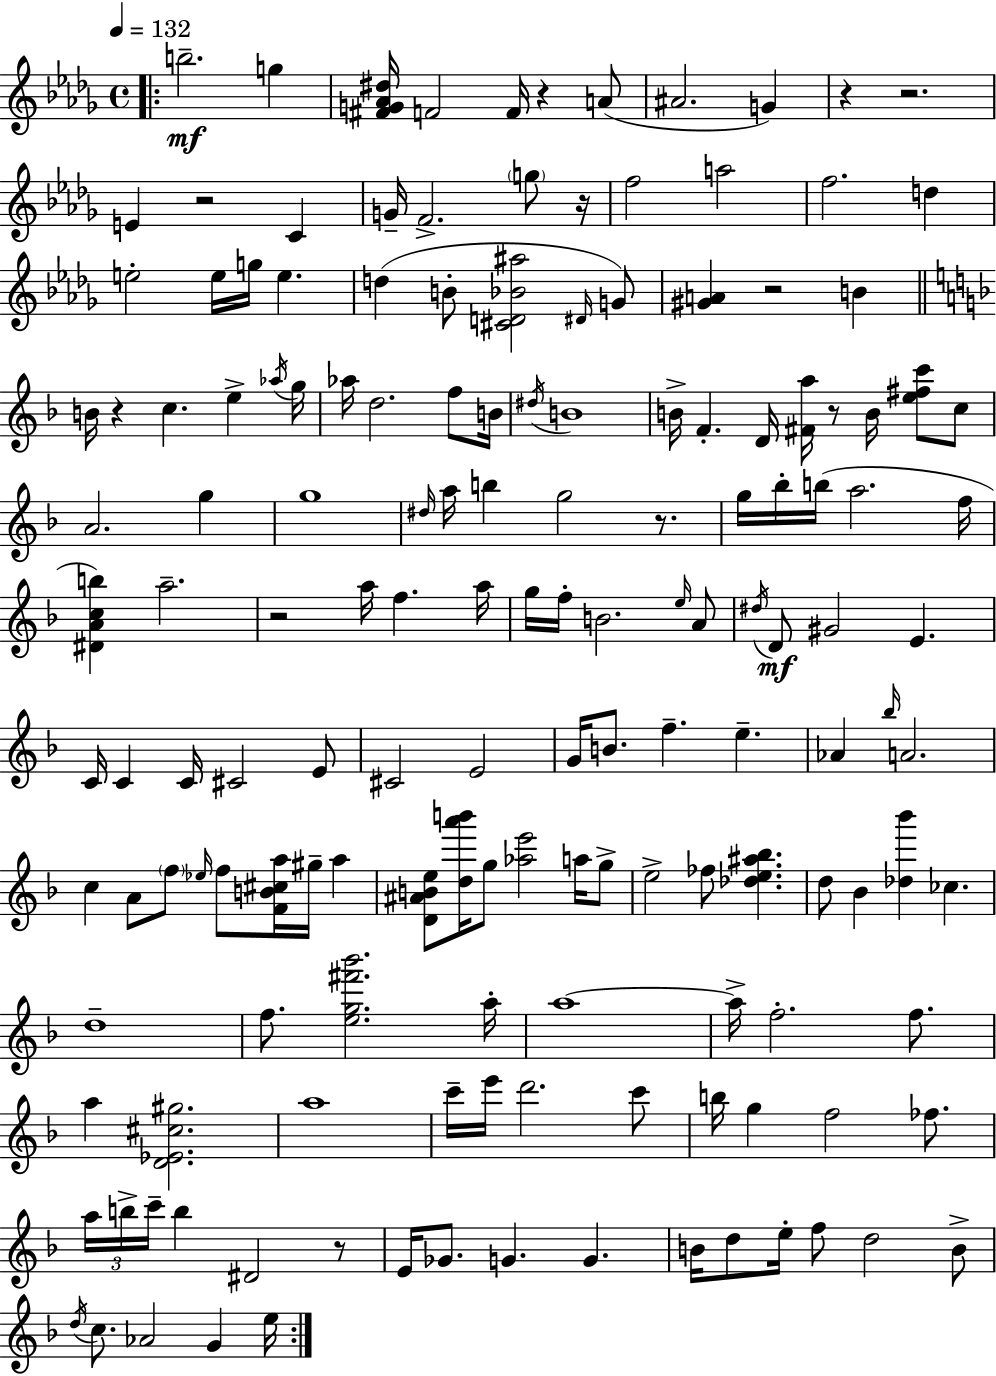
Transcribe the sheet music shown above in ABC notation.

X:1
T:
M:C
L:1/8
Q:1/4=132
K:Bbm
|: !mf!!tenuto!=b6 =g2 | [^F=GA^d]/2 =F4 =F/2 z2 (=A | ^A6 =G2) | z2 z6 |
=E2 z4 C2 | !tenuto!=G/2 !accent!F6 =g z/2 | f4 =a4 | f6 =d2 |
.=e4 =e/2 =g/2 =e3 | (=d2 .=B [^C=D_B^a]4 {^D/2} =G) | [^G=A]2 z4 =B2 ||
K:Dm
=B/2 z2 c3 !accent!e2 {/_a/2} g/2 | _a/2 d6 f =B/2 | {/^d/2} =B8 | !accent!=B/2 .F3 D/2 [^Fa]/2 z =B/2 [e^fc'] c |
A6 g2 | g8 | {^d/2} a/2 =b2 g4 z3/2 | g/2 .b/2 (=b/2 a6 f/2 |
[^DAc=b]2) !tenuto!a6 | z4 a/2 f3 a/2 | g/2 .f/2 =B6 {e/2} A | {/^d/2} !mf!=D ^G4 E3 |
C/2 C2 C/2 ^C4 E | ^C4 E4 | G/2 =B3/2 !tenuto!f3 !tenuto!e3 | _A2 {b/2} =A6 |
c2 A f {_e/2} f [F=B^ca]/2 !tenuto!^g/2 a2 | [D^A=Be] [d=a'=b']/2 g [_ae']4 =a/2 !accent!g | !accent!e4 _f [_de^ab]3 | d B2 [_db']2 _c3 |
!tenuto!d8 | f3/2 [eg^f'b']6 .a/2 | a8- | !accent!a/2 .f6 f3/2 |
a2 [D_E^c^g]6 | a8 | !tenuto!c'/2 e'/2 d'6 c' | =b/2 g2 f4 _f3/2 |
(3a/2 !accent!=b/2 !tenuto!c'/2 =b2 ^D4 z | E/2 _G3/2 =G3 =G3 | =B/2 d .e/2 f d4 !accent!=B | {/d/2} c3/2 _A4 G2 e/2 :|